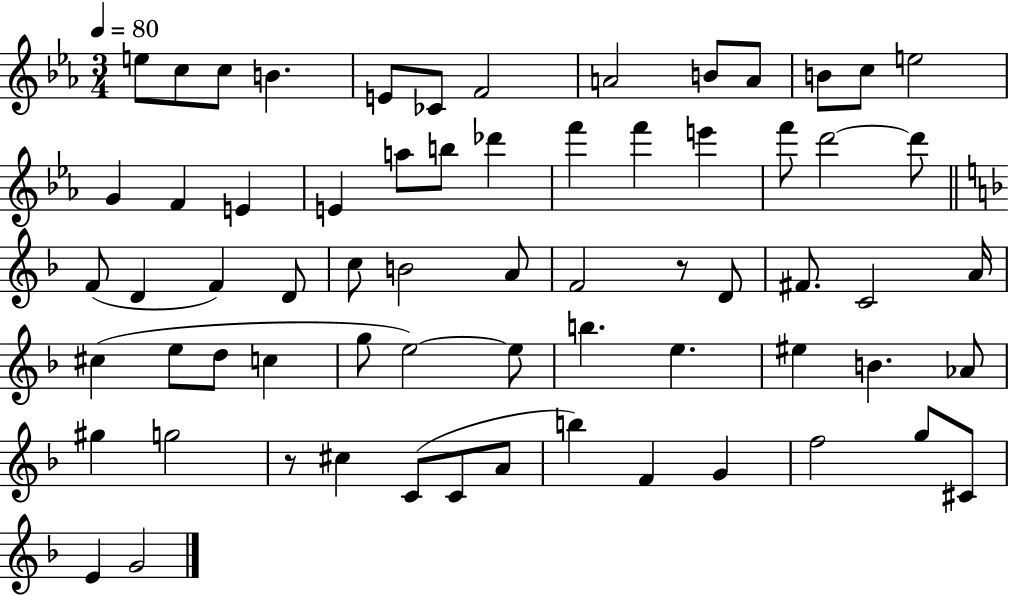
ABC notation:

X:1
T:
M:3/4
L:1/8
Q:1/4=80
K:Eb
=e c c =B3 | =E _C F4 | =A4 =B =A | =B c =e4 |
G2 F2 =E2 | =E2 =a =b _d'2 | f'2 f'2 =e'2 | f' d'4- d' ||
K:F
(F D2 F2) D | c =B4 A | F4 z D | ^F3/2 C4 A/2 |
(^c2 e d =c2 | g e4-) e | =b3 e3 | ^e2 =B3 _A |
^g2 =g4 | z ^c2 (=C =C A | =b2) F2 G2 | f4 g ^C |
E2 G4 |]